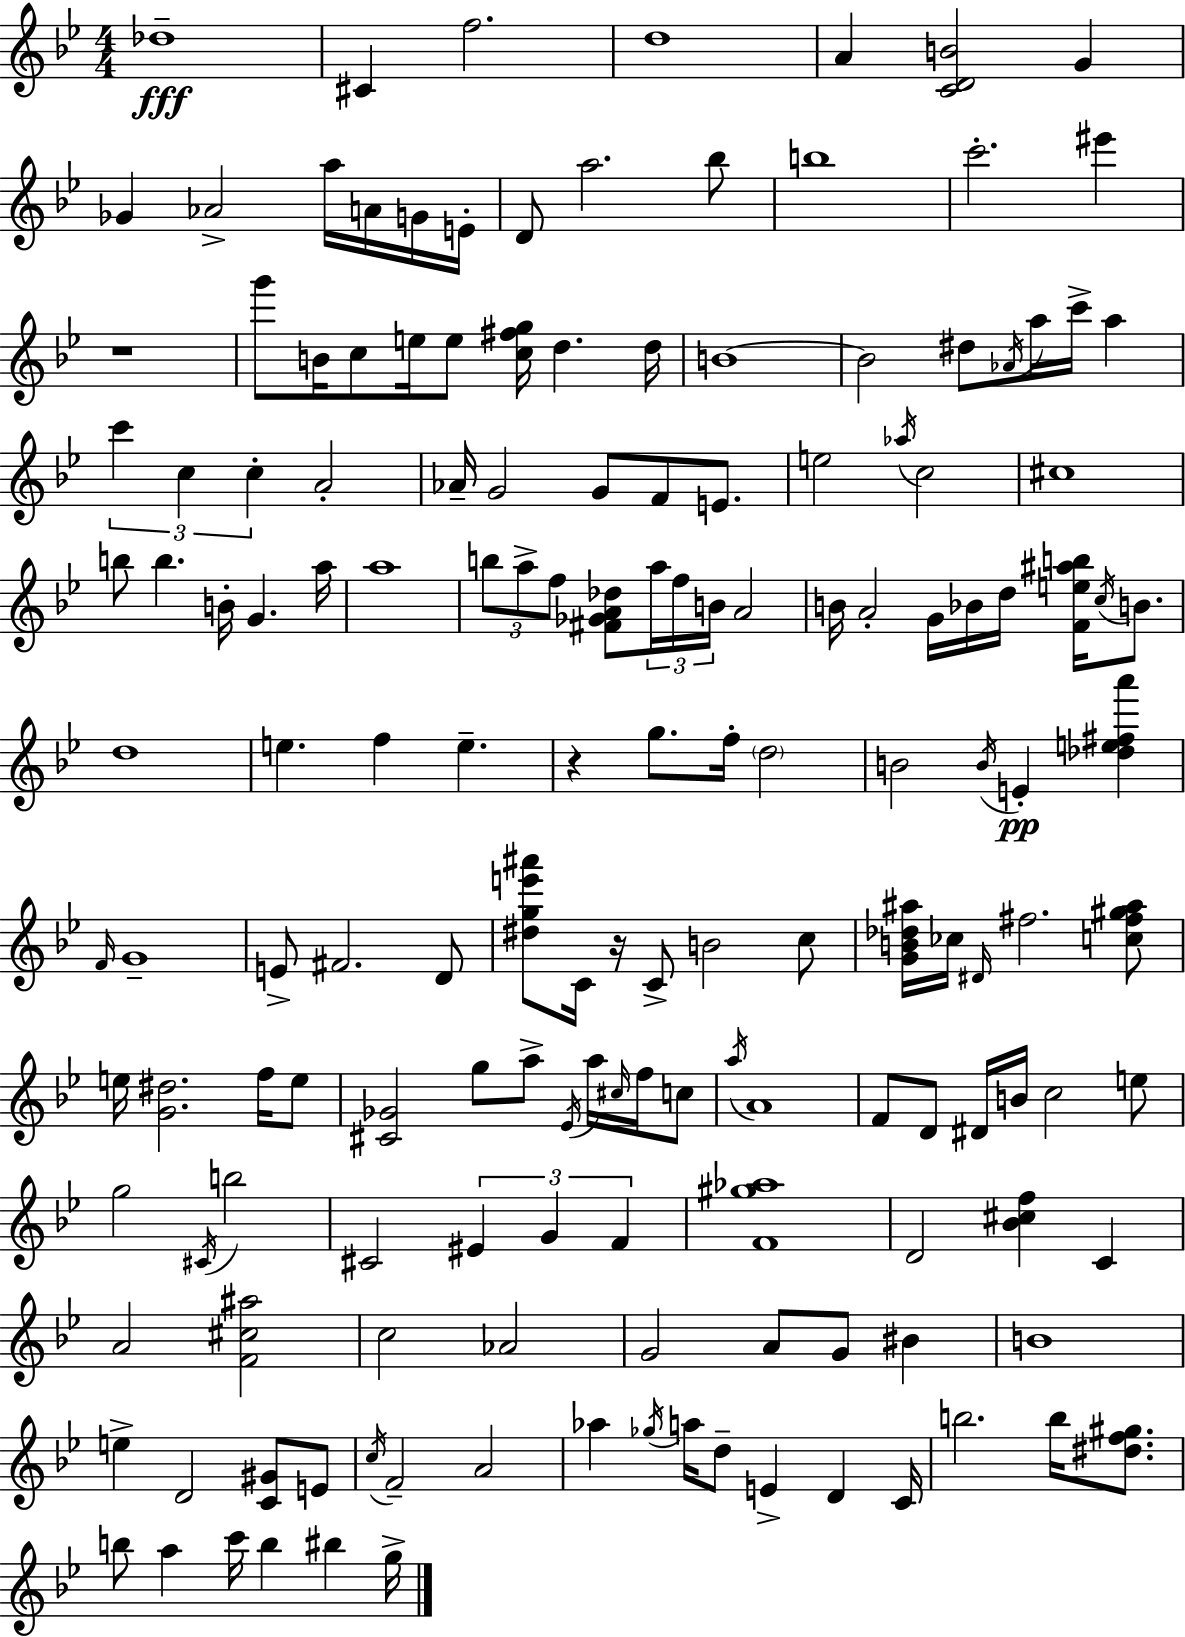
{
  \clef treble
  \numericTimeSignature
  \time 4/4
  \key g \minor
  des''1--\fff | cis'4 f''2. | d''1 | a'4 <c' d' b'>2 g'4 | \break ges'4 aes'2-> a''16 a'16 g'16 e'16-. | d'8 a''2. bes''8 | b''1 | c'''2.-. eis'''4 | \break r1 | g'''8 b'16 c''8 e''16 e''8 <c'' fis'' g''>16 d''4. d''16 | b'1~ | b'2 dis''8 \acciaccatura { aes'16 } a''16 c'''16-> a''4 | \break \tuplet 3/2 { c'''4 c''4 c''4-. } a'2-. | aes'16-- g'2 g'8 f'8 e'8. | e''2 \acciaccatura { aes''16 } c''2 | cis''1 | \break b''8 b''4. b'16-. g'4. a''16 | a''1 | \tuplet 3/2 { b''8 a''8-> f''8 } <fis' ges' a' des''>8 \tuplet 3/2 { a''16 f''16 b'16 } a'2 | b'16 a'2-. g'16 bes'16 d''16 <f' e'' ais'' b''>16 \acciaccatura { c''16 } b'8. | \break d''1 | e''4. f''4 e''4.-- | r4 g''8. f''16-. \parenthesize d''2 | b'2 \acciaccatura { b'16 } e'4-.\pp <des'' e'' fis'' a'''>4 | \break \grace { f'16 } g'1-- | e'8-> fis'2. d'8 | <dis'' g'' e''' ais'''>8 c'16 r16 c'8-> b'2 c''8 | <g' b' des'' ais''>16 ces''16 \grace { dis'16 } fis''2. <c'' fis'' gis'' ais''>8 | \break e''16 <g' dis''>2. f''16 e''8 | <cis' ges'>2 g''8 a''8-> \acciaccatura { ees'16 } a''16 \grace { cis''16 } f''16 c''8 | \acciaccatura { a''16 } a'1 | f'8 d'8 dis'16 b'16 c''2 e''8 | \break g''2 \acciaccatura { cis'16 } b''2 | cis'2 \tuplet 3/2 { eis'4 g'4 f'4 } | <f' gis'' aes''>1 | d'2 <bes' cis'' f''>4 c'4 | \break a'2 <f' cis'' ais''>2 | c''2 aes'2 | g'2 a'8 g'8 bis'4 | b'1 | \break e''4-> d'2 <c' gis'>8 e'8 | \acciaccatura { c''16 } f'2-- a'2 | aes''4 \acciaccatura { ges''16 } a''16 d''8-- e'4-> d'4 c'16 | b''2. b''16 <dis'' f'' gis''>8. | \break b''8 a''4 c'''16 b''4 bis''4 g''16-> | \bar "|."
}